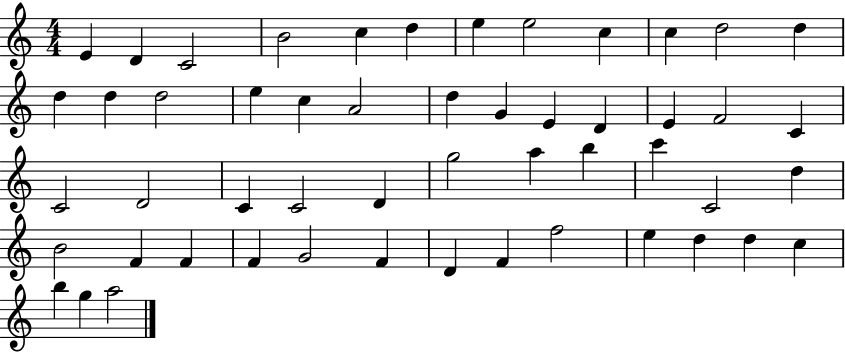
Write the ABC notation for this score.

X:1
T:
M:4/4
L:1/8
K:C
E2 D2 C4 | B4 c2 d2 | e2 e4 c2 | c2 d4 d2 |
d2 d2 d4 | e2 c2 A4 | d2 G2 E2 D2 | E2 F4 C2 |
C4 D4 | C2 C4 D2 | g4 a2 b2 | c'2 C4 d2 |
B4 F2 F2 | F2 G4 F2 | D2 F2 f4 | e2 d2 d2 c2 |
b2 g2 a4 |]